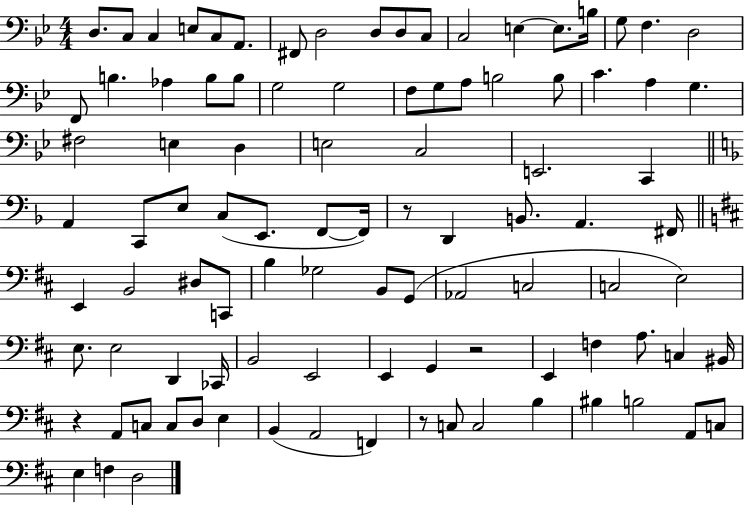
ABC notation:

X:1
T:
M:4/4
L:1/8
K:Bb clef=bass
D,3/2 C, C,2 =E, C, A,,3/2 | ^F,, D,4 D, D, C, | C,4 =E,2- =E,3/2 =B,/2 | G, F,3 D,4 |
F,, =B,3 _A,2 =B, =B, | G,4 G,4 | F, G, A, =B,4 =B, | C3 A,2 G,3 |
^F,4 =E,2 D,2 | =E,4 C,4 | =E,,6 C,,2 ||
K:Dm clef=bass
A,,2 C,, E, (C, E,,3/2 F,,- F,,/2) | z D,,2 =B,,3/2 A,,3 ^F,,/2 ||
K:Bm clef=bass
E,,2 B,,4 ^D, =C,, | B,2 _G,4 B,, (=G,, | _A,,4 =C,4 | =C,4 E,4) |
E,3/2 E,4 D,,2 _C,,/2 | B,,4 E,,4 | E,,2 G,,2 z4 | E,,2 =F,2 A,3/2 =C,2 ^B,,/2 |
z2 A,, =C, =C, D, E,2 | (B,,2 A,,4 =F,,2) | z =C, =C,4 B,2 | ^B,2 =B,4 A,, =C, |
E,2 =F,2 D,4 |]